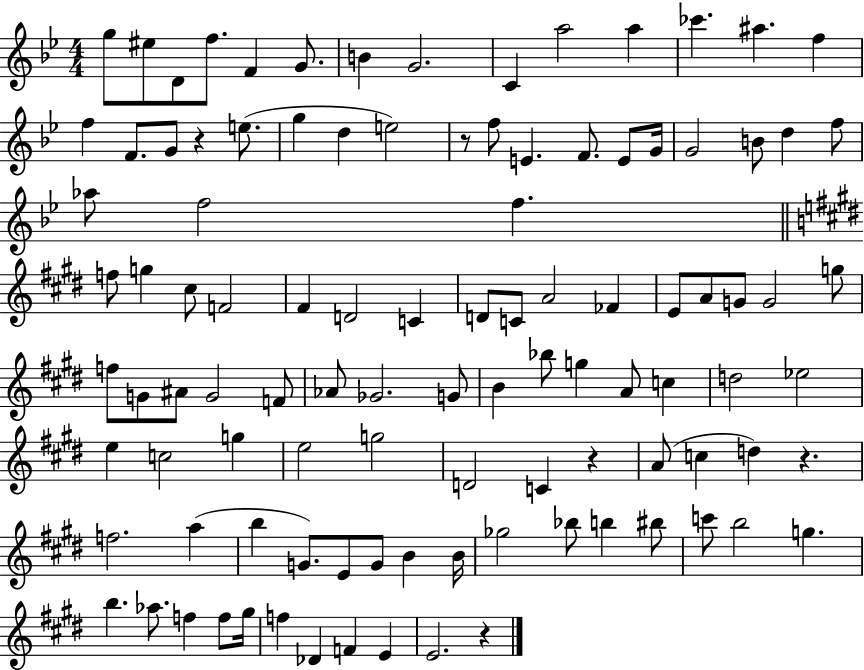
G5/e E#5/e D4/e F5/e. F4/q G4/e. B4/q G4/h. C4/q A5/h A5/q Cb6/q. A#5/q. F5/q F5/q F4/e. G4/e R/q E5/e. G5/q D5/q E5/h R/e F5/e E4/q. F4/e. E4/e G4/s G4/h B4/e D5/q F5/e Ab5/e F5/h F5/q. F5/e G5/q C#5/e F4/h F#4/q D4/h C4/q D4/e C4/e A4/h Fb4/q E4/e A4/e G4/e G4/h G5/e F5/e G4/e A#4/e G4/h F4/e Ab4/e Gb4/h. G4/e B4/q Bb5/e G5/q A4/e C5/q D5/h Eb5/h E5/q C5/h G5/q E5/h G5/h D4/h C4/q R/q A4/e C5/q D5/q R/q. F5/h. A5/q B5/q G4/e. E4/e G4/e B4/q B4/s Gb5/h Bb5/e B5/q B#5/e C6/e B5/h G5/q. B5/q. Ab5/e. F5/q F5/e G#5/s F5/q Db4/q F4/q E4/q E4/h. R/q